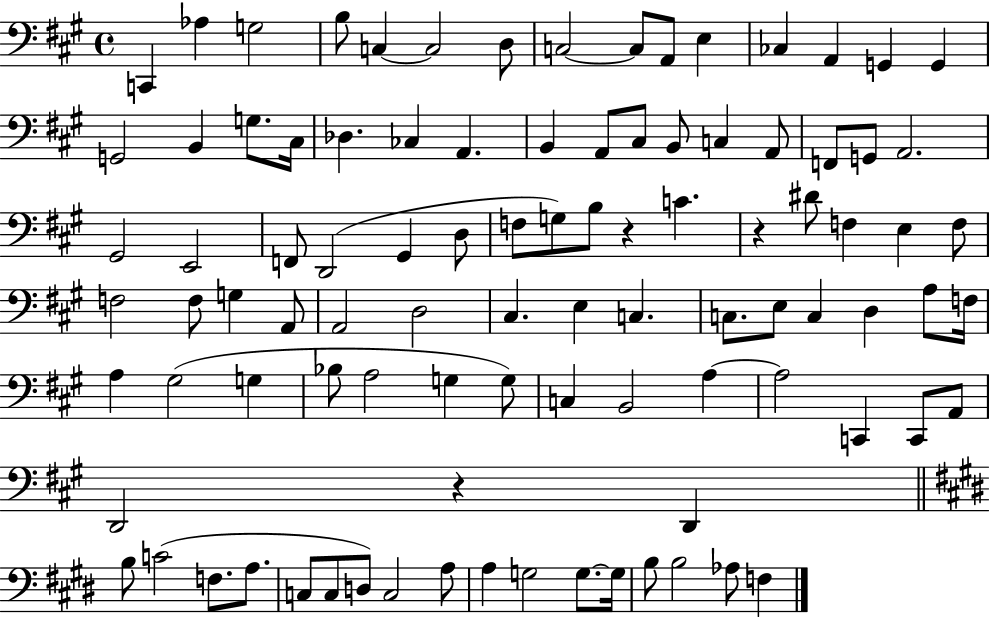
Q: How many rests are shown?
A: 3